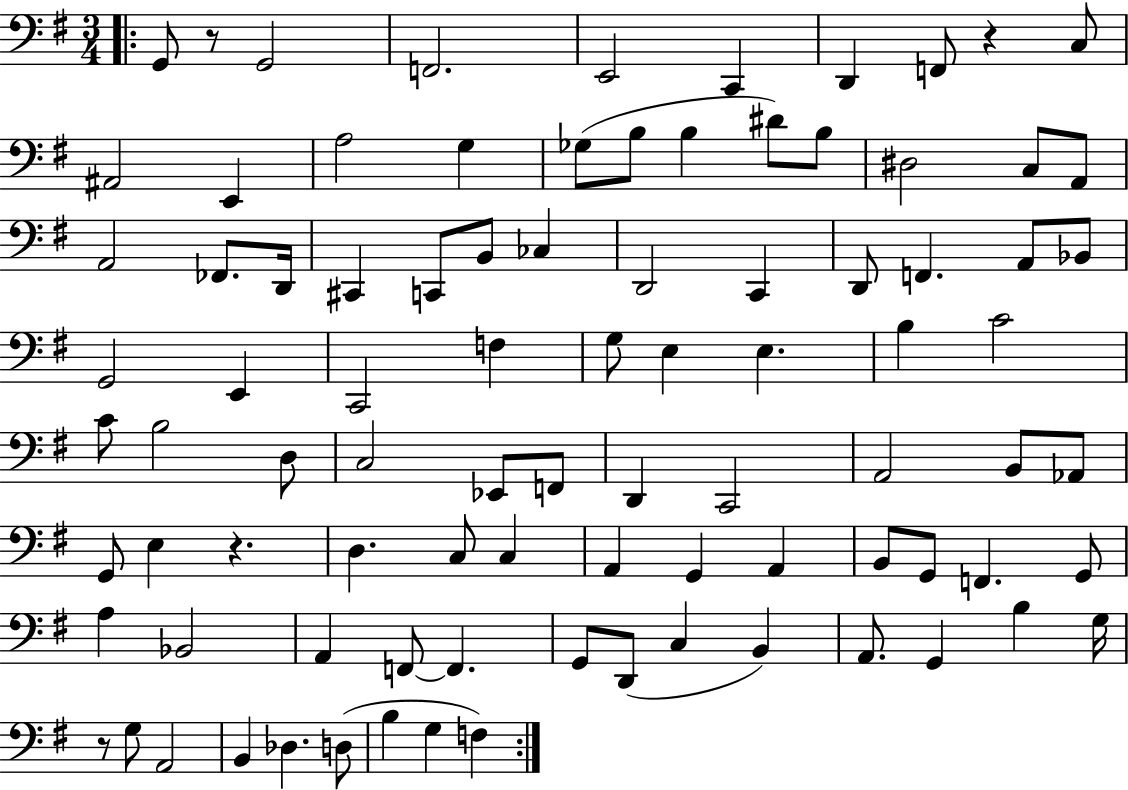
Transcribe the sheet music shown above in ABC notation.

X:1
T:
M:3/4
L:1/8
K:G clef=bass
|: G,, z G,,4 | =F,,6 | E,,4 C,,2 | D,,2 =F,, z2 C, |
^A,,4 E,,2 | A,4 G,2 | (_G, B, B,2 ^D) B, | ^D,4 C, A,, |
A,,4 _F,,3/2 D,,/2 | ^C,,2 =C,, B,, _C,2 | D,,4 C,,2 | D,, =F,,3 A,, _B,, |
G,,4 E,,2 | C,,4 =F,2 | G, E,2 E,3 | B,2 C4 |
C B,4 D, | C,4 _E,, =F,, | D,,2 C,,4 | A,,4 B,, _A,, |
G,, E,2 z3 | D,3 C, C,2 | A,,2 G,,2 A,,2 | B,, G,, =F,,3 G,, |
A,2 _B,,4 | A,,2 =F,,- =F,,3 | G,, (D,, C,2 B,,2) | A,,3/2 G,,2 B,2 G,/2 |
z G, A,,4 | B,,2 _D,3 (=D, | B,2 G,2 =F,2) :|